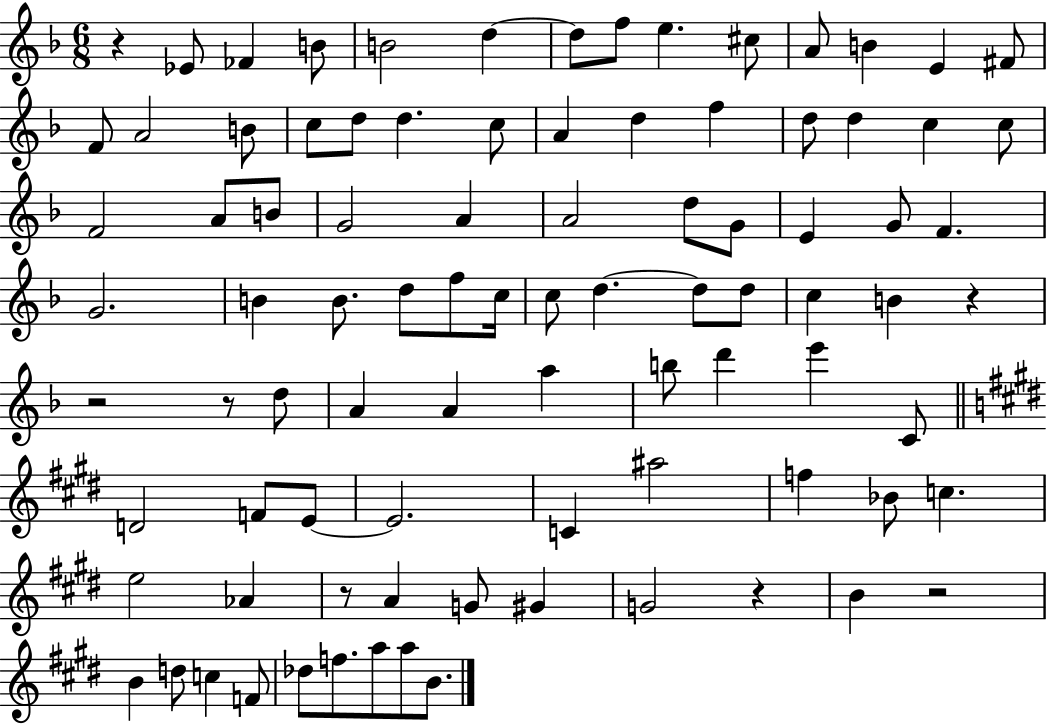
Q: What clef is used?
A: treble